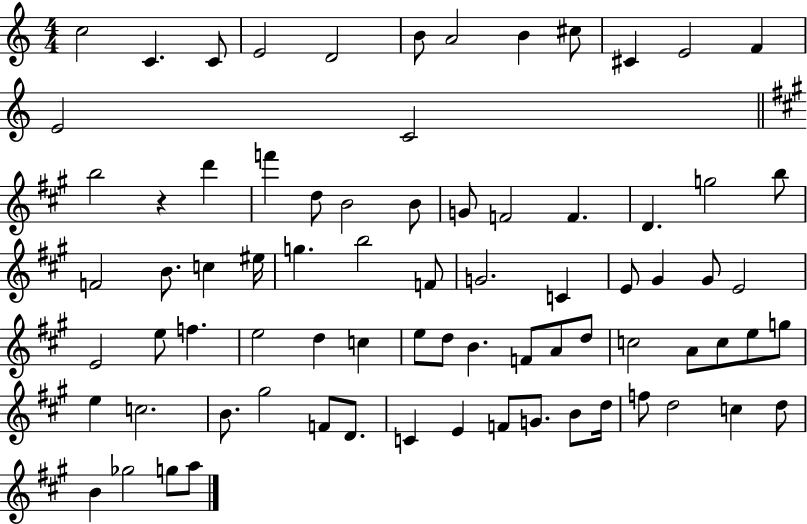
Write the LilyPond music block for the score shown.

{
  \clef treble
  \numericTimeSignature
  \time 4/4
  \key c \major
  c''2 c'4. c'8 | e'2 d'2 | b'8 a'2 b'4 cis''8 | cis'4 e'2 f'4 | \break e'2 c'2 | \bar "||" \break \key a \major b''2 r4 d'''4 | f'''4 d''8 b'2 b'8 | g'8 f'2 f'4. | d'4. g''2 b''8 | \break f'2 b'8. c''4 eis''16 | g''4. b''2 f'8 | g'2. c'4 | e'8 gis'4 gis'8 e'2 | \break e'2 e''8 f''4. | e''2 d''4 c''4 | e''8 d''8 b'4. f'8 a'8 d''8 | c''2 a'8 c''8 e''8 g''8 | \break e''4 c''2. | b'8. gis''2 f'8 d'8. | c'4 e'4 f'8 g'8. b'8 d''16 | f''8 d''2 c''4 d''8 | \break b'4 ges''2 g''8 a''8 | \bar "|."
}